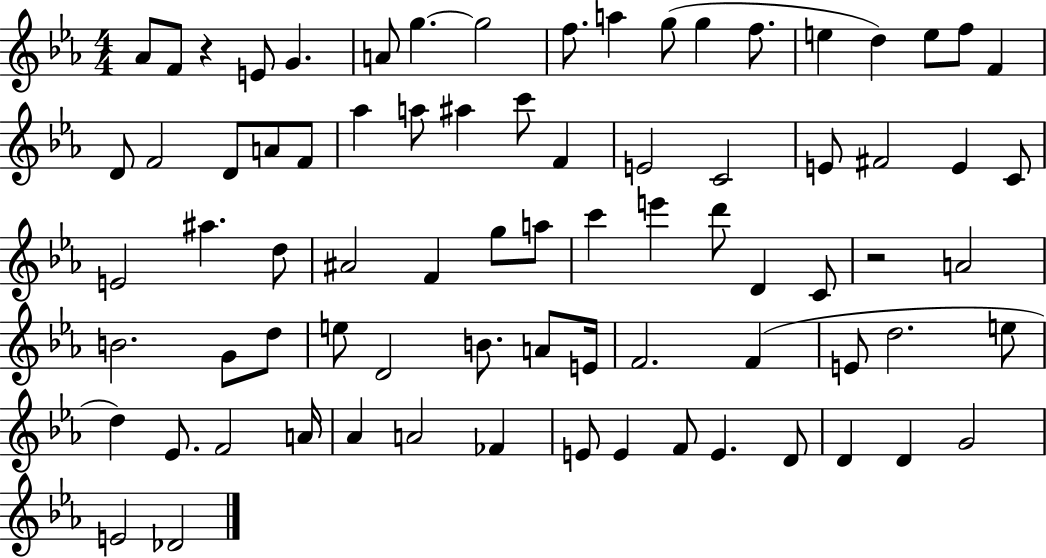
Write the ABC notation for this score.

X:1
T:
M:4/4
L:1/8
K:Eb
A F z2 =E G3 | =A g3- g4 | f3/2 =a2 (g g2 f3/2 | =e2 d2) =e f F2 |
D F4 D =A F | a2 =a ^a2 c' F2 | =E4 C4 | =E ^F4 =E2 C |
=E4 ^a3 d | ^A4 F2 g =a | c'2 =e'2 d' D2 C | z4 =A4 |
=B6 G d | =e D4 =B3/2 =A =E/2 | F6 (F2 | =E d6 =e |
d2) E3/2 F4 =A/2 | A2 =A4 _F2 | =E =E2 F =E3 D | D2 D2 G4 |
=E4 _D4 |]